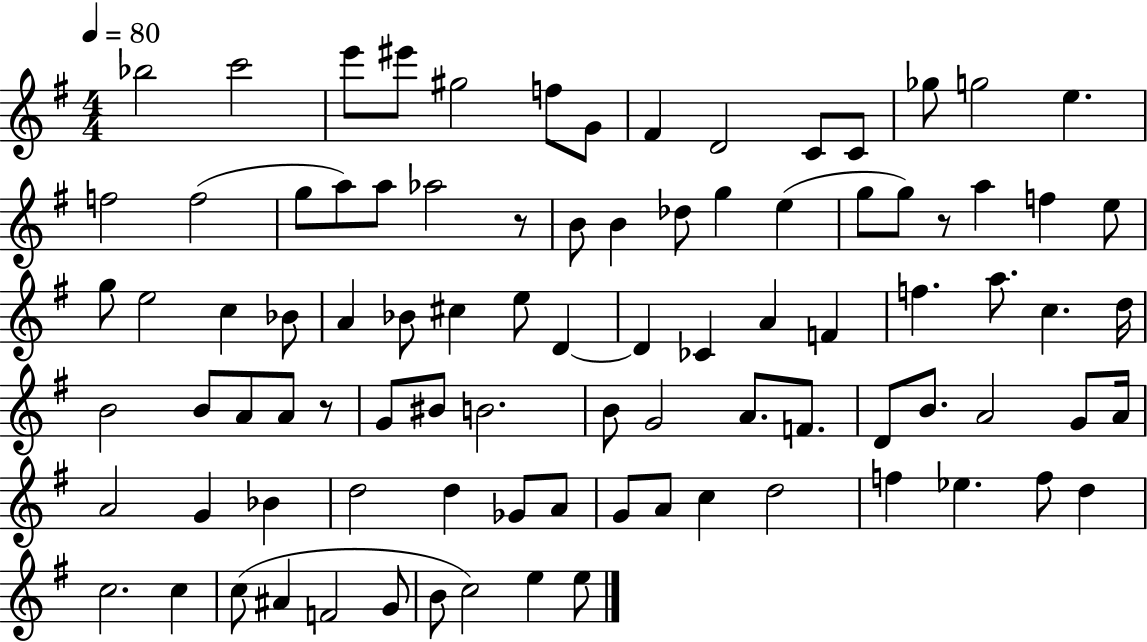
{
  \clef treble
  \numericTimeSignature
  \time 4/4
  \key g \major
  \tempo 4 = 80
  bes''2 c'''2 | e'''8 eis'''8 gis''2 f''8 g'8 | fis'4 d'2 c'8 c'8 | ges''8 g''2 e''4. | \break f''2 f''2( | g''8 a''8) a''8 aes''2 r8 | b'8 b'4 des''8 g''4 e''4( | g''8 g''8) r8 a''4 f''4 e''8 | \break g''8 e''2 c''4 bes'8 | a'4 bes'8 cis''4 e''8 d'4~ | d'4 ces'4 a'4 f'4 | f''4. a''8. c''4. d''16 | \break b'2 b'8 a'8 a'8 r8 | g'8 bis'8 b'2. | b'8 g'2 a'8. f'8. | d'8 b'8. a'2 g'8 a'16 | \break a'2 g'4 bes'4 | d''2 d''4 ges'8 a'8 | g'8 a'8 c''4 d''2 | f''4 ees''4. f''8 d''4 | \break c''2. c''4 | c''8( ais'4 f'2 g'8 | b'8 c''2) e''4 e''8 | \bar "|."
}